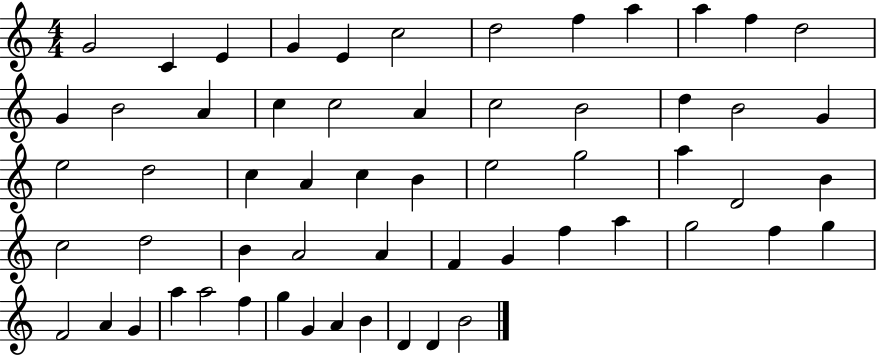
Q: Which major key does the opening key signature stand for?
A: C major